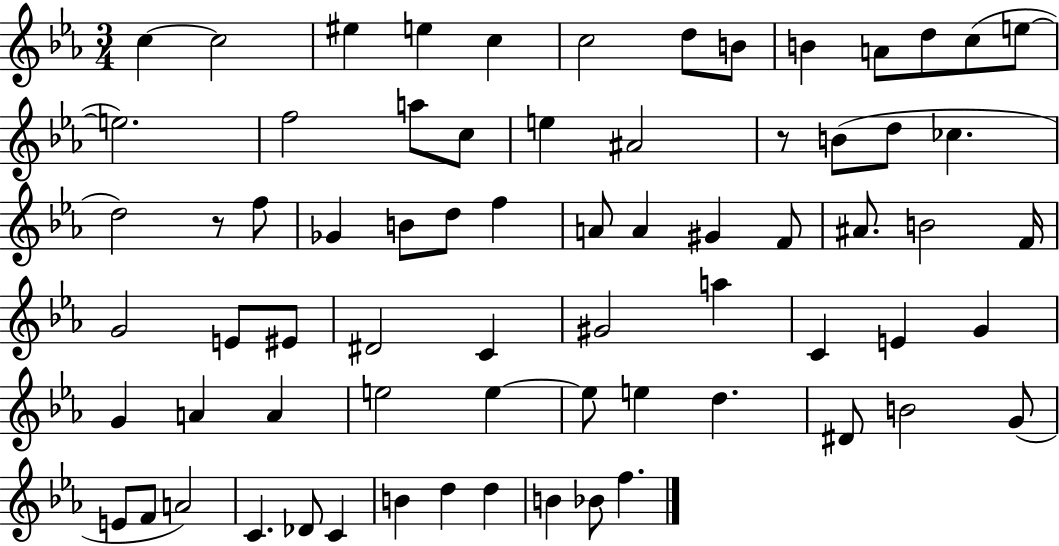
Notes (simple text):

C5/q C5/h E#5/q E5/q C5/q C5/h D5/e B4/e B4/q A4/e D5/e C5/e E5/e E5/h. F5/h A5/e C5/e E5/q A#4/h R/e B4/e D5/e Cb5/q. D5/h R/e F5/e Gb4/q B4/e D5/e F5/q A4/e A4/q G#4/q F4/e A#4/e. B4/h F4/s G4/h E4/e E#4/e D#4/h C4/q G#4/h A5/q C4/q E4/q G4/q G4/q A4/q A4/q E5/h E5/q E5/e E5/q D5/q. D#4/e B4/h G4/e E4/e F4/e A4/h C4/q. Db4/e C4/q B4/q D5/q D5/q B4/q Bb4/e F5/q.